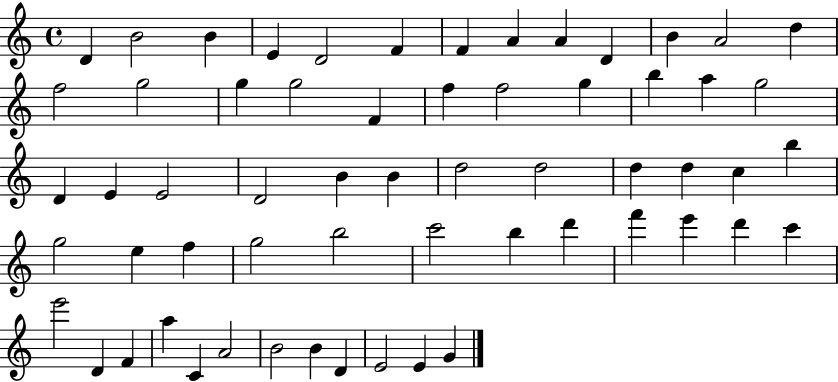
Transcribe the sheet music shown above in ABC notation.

X:1
T:
M:C
L:1/8
K:C
D2 B4 B2 | E2 D4 F2 | F2 A2 A2 D2 | B2 A4 d2 |
f4 g4 | g2 g4 F2 | f2 f4 g2 | b2 a2 g4 |
D2 E2 E4 | D4 B2 B2 | d4 d4 | d2 d2 c2 b2 |
g4 e2 f2 | g4 b4 | c'4 b2 d'2 | f'2 e'2 d'2 c'2 |
e'4 D2 F2 | a2 C2 A4 | B4 B2 D2 | E4 E2 G2 |]